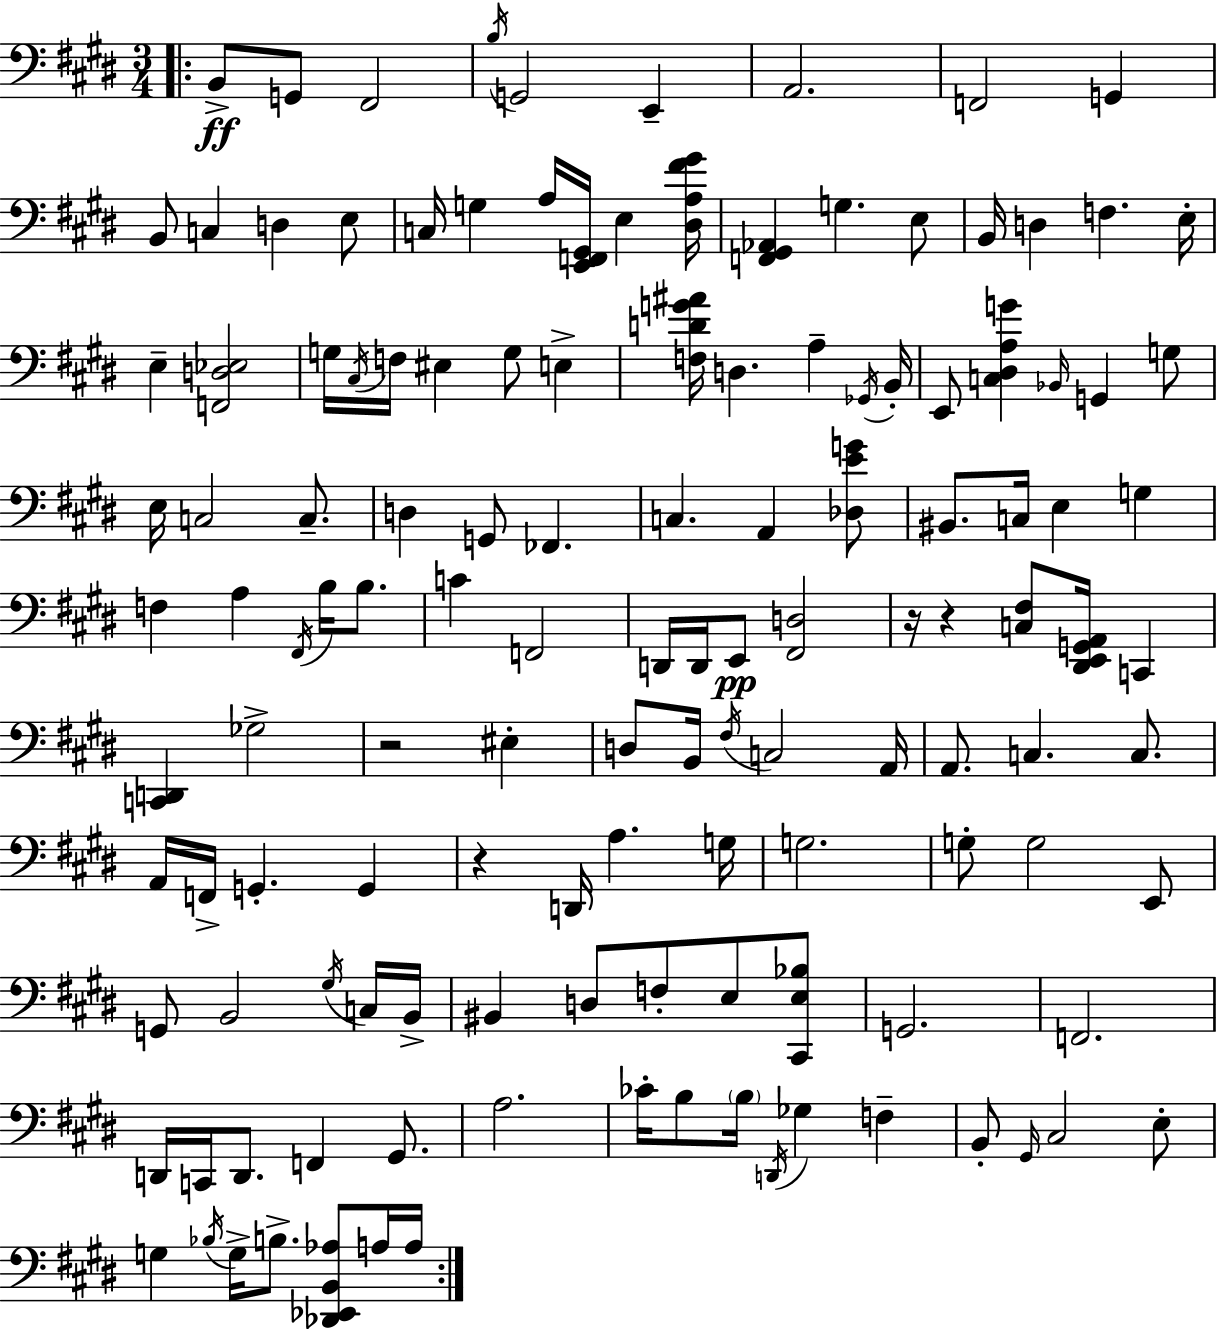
B2/e G2/e F#2/h {B3/s} G2/h E2/q A2/h. F2/h G2/q B2/e C3/q D3/q E3/e C3/s G3/q A3/s [E2,F2,G#2]/s E3/q [D#3,A3,F#4,G#4]/s [F2,G#2,Ab2]/q G3/q. E3/e B2/s D3/q F3/q. E3/s E3/q [F2,D3,Eb3]/h G3/s {C#3/s} F3/s E#3/q G3/e E3/q [F3,D4,G4,A#4]/s D3/q. A3/q {Gb2/s} B2/s E2/e [C3,D#3,A3,G4]/q {Bb2/s} G2/q G3/e E3/s C3/h C3/e. D3/q G2/e Fb2/q. C3/q. A2/q [Db3,E4,G4]/e B#2/e. C3/s E3/q G3/q F3/q A3/q {F#2/s} B3/s B3/e. C4/q F2/h D2/s D2/s E2/e [F#2,D3]/h R/s R/q [C3,F#3]/e [D#2,E2,G2,A2]/s C2/q [C2,D2]/q Gb3/h R/h E#3/q D3/e B2/s {F#3/s} C3/h A2/s A2/e. C3/q. C3/e. A2/s F2/s G2/q. G2/q R/q D2/s A3/q. G3/s G3/h. G3/e G3/h E2/e G2/e B2/h {G#3/s} C3/s B2/s B#2/q D3/e F3/e E3/e [C#2,E3,Bb3]/e G2/h. F2/h. D2/s C2/s D2/e. F2/q G#2/e. A3/h. Cb4/s B3/e B3/s {D2/s} Gb3/q F3/q B2/e {G#2/s} C#3/h E3/e G3/q {Bb3/s} G3/s B3/e. [Db2,Eb2,B2,Ab3]/e A3/s A3/s